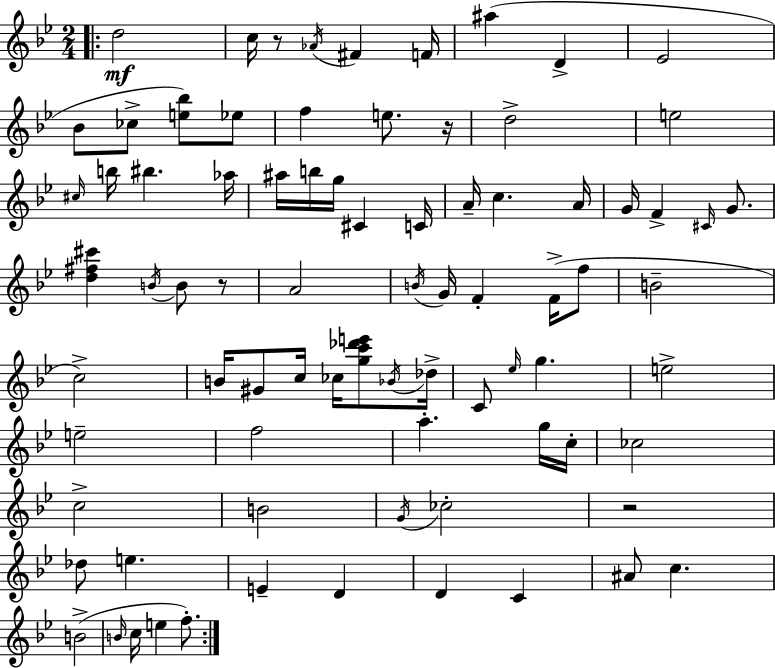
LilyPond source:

{
  \clef treble
  \numericTimeSignature
  \time 2/4
  \key bes \major
  \repeat volta 2 { \bar ".|:" d''2\mf | c''16 r8 \acciaccatura { aes'16 } fis'4 f'16 | ais''4( d'4-> | ees'2 | \break bes'8 ces''8-> <e'' bes''>8) ees''8 | f''4 e''8. r16 | d''2-> | e''2 | \break \grace { cis''16 } b''16 bis''4. aes''16 | ais''16 b''16 g''16 cis'4 c'16 | a'16-- c''4. a'16 | g'16 f'4-> \grace { cis'16 } g'8. | \break <d'' fis'' cis'''>4 \acciaccatura { b'16 } b'8 r8 | a'2 | \acciaccatura { b'16 } g'16 f'4-. f'16->( f''8 | b'2-- | \break c''2->) | b'16 gis'8 c''16 ces''16 <g'' c''' des''' e'''>8 \acciaccatura { bes'16 } des''16-> | c'8 \grace { ees''16 } g''4. | e''2-> | \break e''2-- | f''2 | a''4.-. g''16 c''16-. | ces''2 | \break c''2-> | b'2 | \acciaccatura { g'16 } ces''2-. | r2 | \break des''8 e''4. | e'4-- d'4 | d'4 c'4 | ais'8 c''4. | \break b'2->( | \grace { b'16 } c''16 e''4 f''8.-.) | }
}